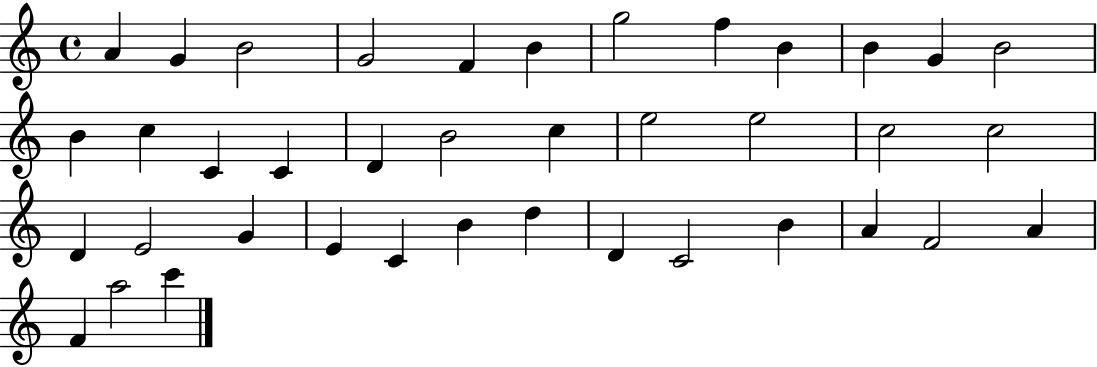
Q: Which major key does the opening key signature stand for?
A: C major